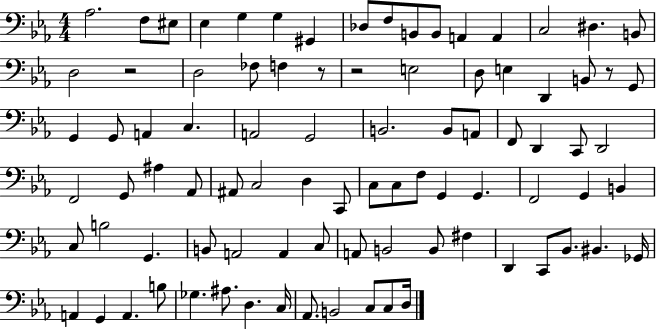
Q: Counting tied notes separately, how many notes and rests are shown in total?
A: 88